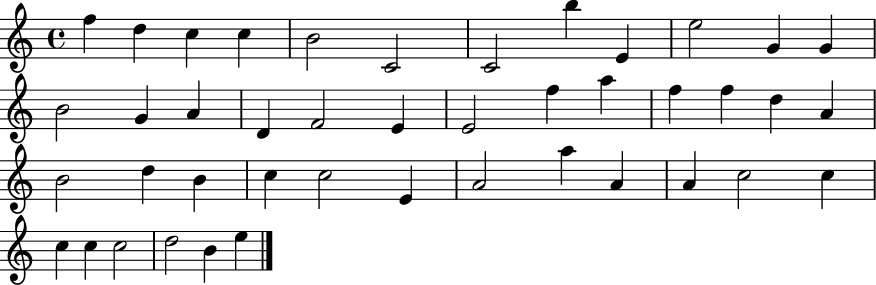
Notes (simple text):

F5/q D5/q C5/q C5/q B4/h C4/h C4/h B5/q E4/q E5/h G4/q G4/q B4/h G4/q A4/q D4/q F4/h E4/q E4/h F5/q A5/q F5/q F5/q D5/q A4/q B4/h D5/q B4/q C5/q C5/h E4/q A4/h A5/q A4/q A4/q C5/h C5/q C5/q C5/q C5/h D5/h B4/q E5/q